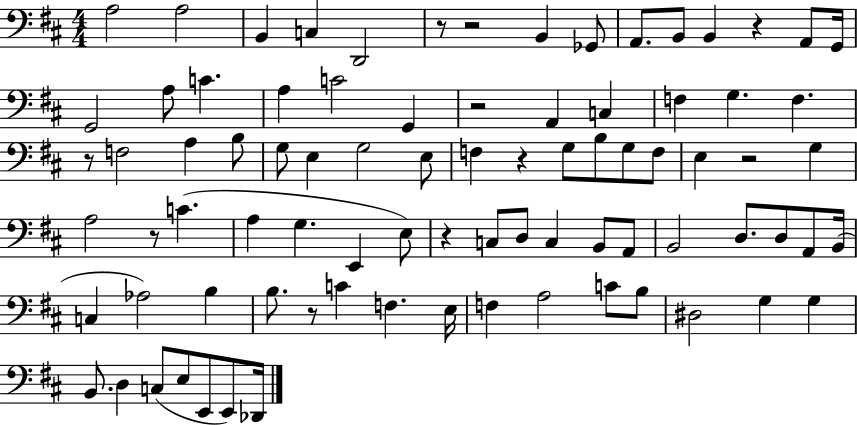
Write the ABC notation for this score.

X:1
T:
M:4/4
L:1/8
K:D clef=bass
A,4 A,4 | B,,2 =C,2 D,,4 | z z4 B,,2 _G,, | A,,3/2 B,, B,,2 z2 A,, G,,/2 |
G,,4 A, =C3 | A,2 =C4 G,,2 | z4 A,,2 =C,2 | =F,2 G,3 =F,3 |
z =F,4 A,2 B, | G, E,2 G,4 E, | =F,2 z2 G, B, G, =F, | E,2 z4 G,2 |
A,4 z (=C3 | A,2 G,3 E,,2 E,) | z2 =C, D, =C,2 B,, A,, | B,,4 D,3/2 D, A,, (B,,/2 |
=C,2 _A,4) B,2 | B,3/2 z =C2 =F,3 E,/2 | =F,2 A,4 =C B, | ^D,4 G,2 G,2 |
B,,3/2 D,2 (=C, E, E,, E,,) _D,,/2 |]